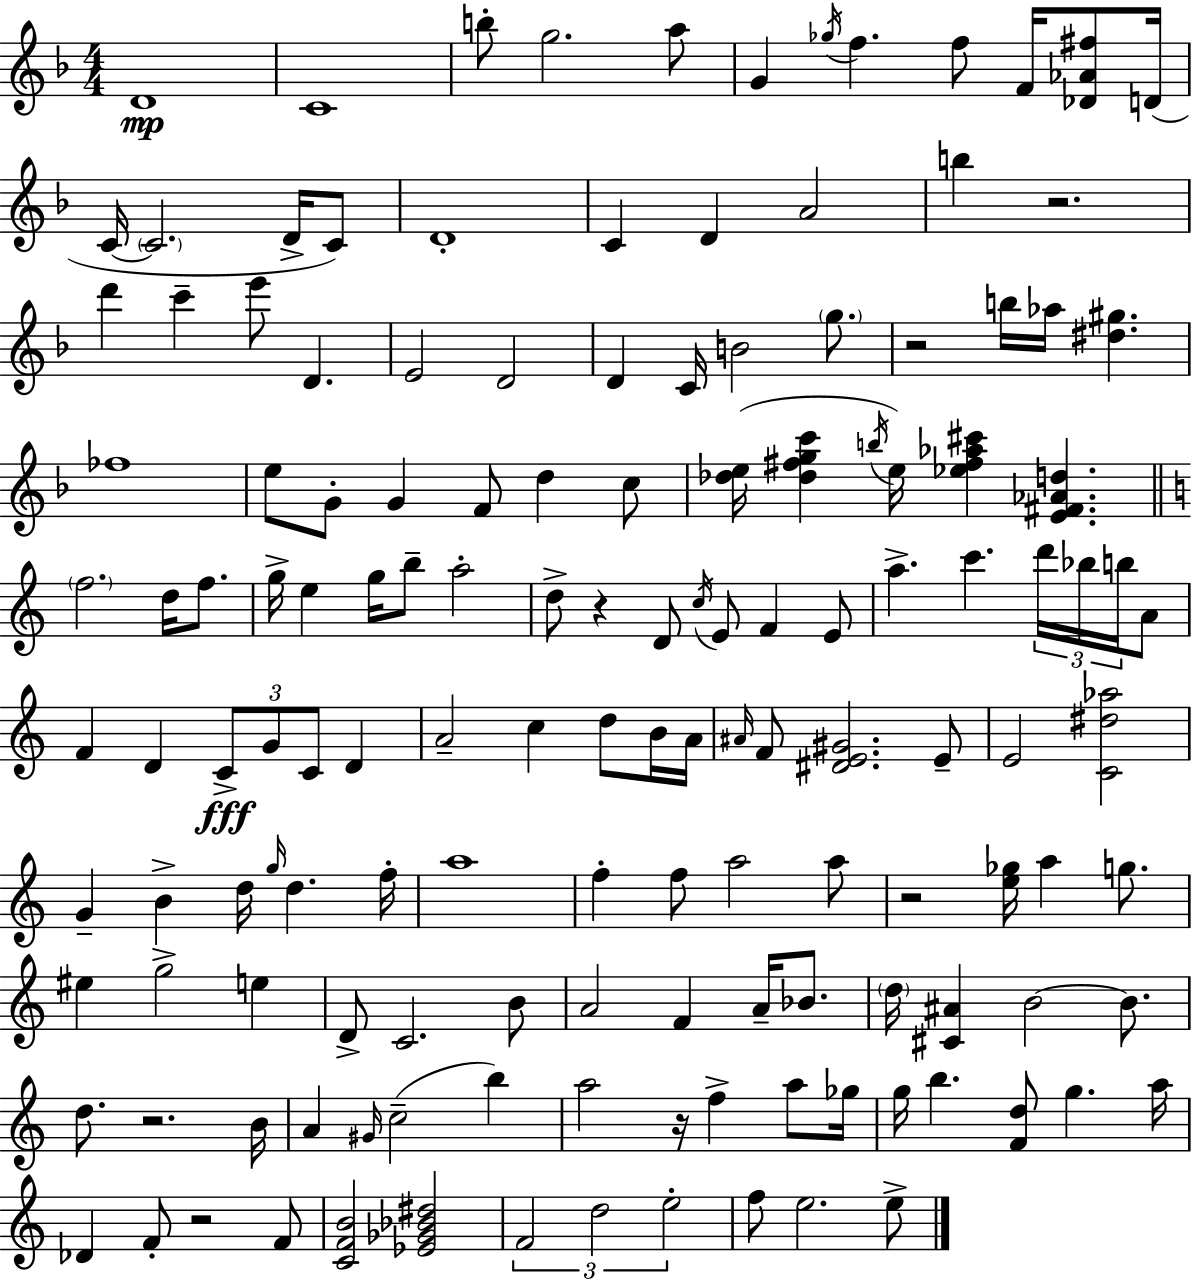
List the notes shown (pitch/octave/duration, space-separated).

D4/w C4/w B5/e G5/h. A5/e G4/q {Gb5/s} F5/q. F5/e F4/s [Db4,Ab4,F#5]/e D4/s C4/s C4/h. D4/s C4/e D4/w C4/q D4/q A4/h B5/q R/h. D6/q C6/q E6/e D4/q. E4/h D4/h D4/q C4/s B4/h G5/e. R/h B5/s Ab5/s [D#5,G#5]/q. Fb5/w E5/e G4/e G4/q F4/e D5/q C5/e [Db5,E5]/s [Db5,F#5,G5,C6]/q {B5/s} E5/s [Eb5,F#5,Ab5,C#6]/q [E4,F#4,Ab4,D5]/q. F5/h. D5/s F5/e. G5/s E5/q G5/s B5/e A5/h D5/e R/q D4/e {C5/s} E4/e F4/q E4/e A5/q. C6/q. 3(D6/s Bb5/s B5/s) A4/e F4/q D4/q 3(C4/e G4/e C4/e) D4/q A4/h C5/q D5/e B4/s A4/s {A#4/s} F4/e [D#4,E4,G#4]/h. E4/e E4/h [C4,D#5,Ab5]/h G4/q B4/q D5/s {G5/s} D5/q. F5/s A5/w F5/q F5/e A5/h A5/e R/h [E5,Gb5]/s A5/q G5/e. E#5/q G5/h E5/q D4/e C4/h. B4/e A4/h F4/q A4/s Bb4/e. D5/s [C#4,A#4]/q B4/h B4/e. D5/e. R/h. B4/s A4/q {G#4/s} C5/h B5/q A5/h R/s F5/q A5/e Gb5/s G5/s B5/q. [F4,D5]/e G5/q. A5/s Db4/q F4/e R/h F4/e [C4,F4,B4]/h [Eb4,Gb4,Bb4,D#5]/h 3(F4/h D5/h E5/h) F5/e E5/h. E5/e